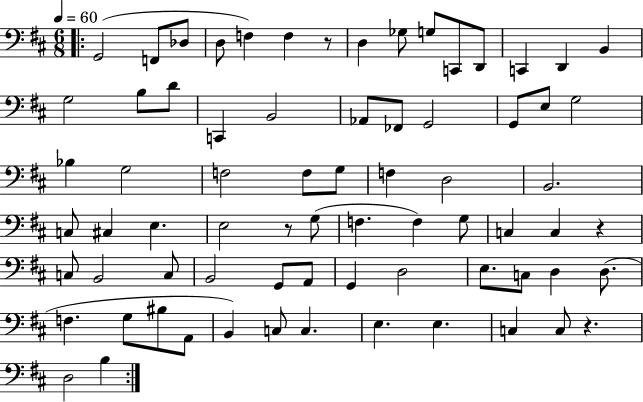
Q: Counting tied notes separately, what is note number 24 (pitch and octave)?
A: E3